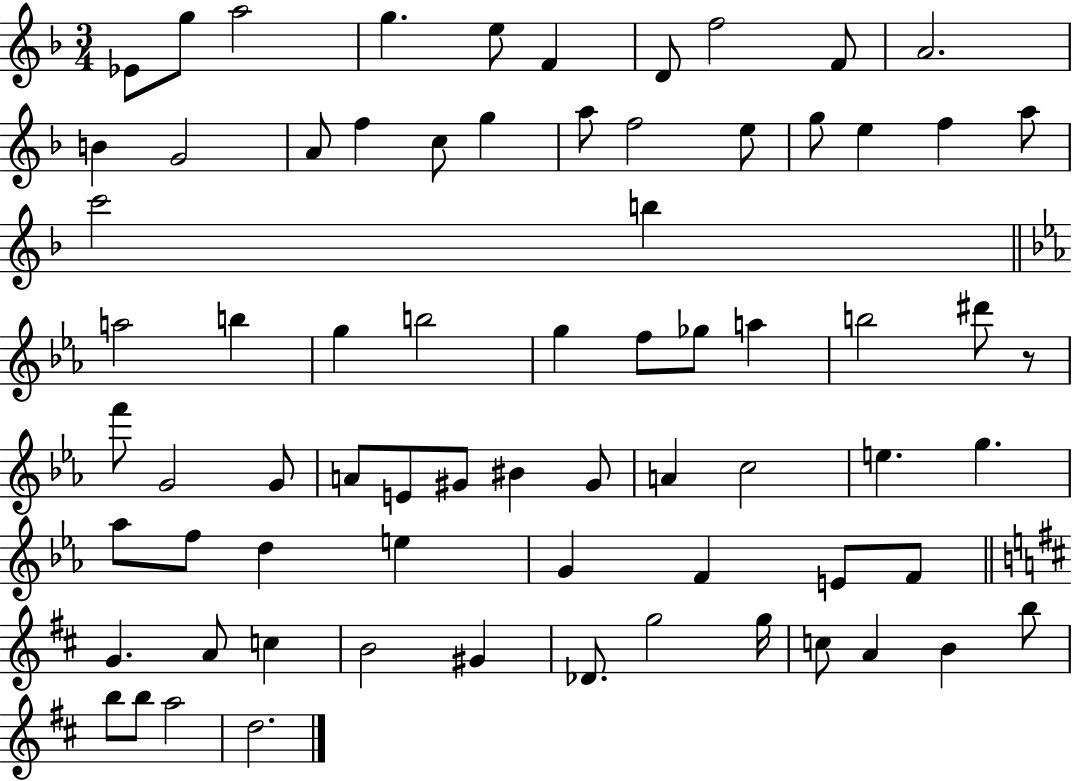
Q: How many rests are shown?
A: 1